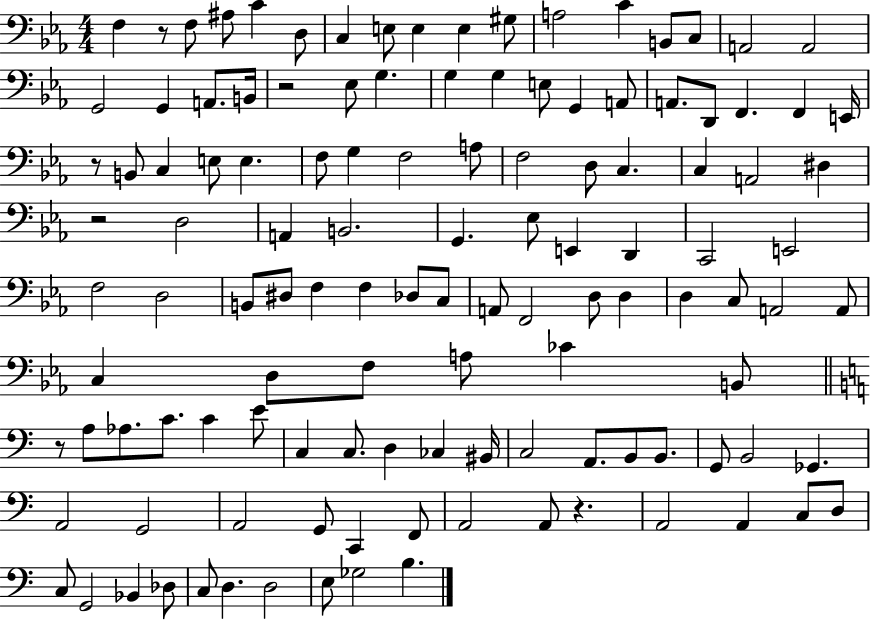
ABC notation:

X:1
T:
M:4/4
L:1/8
K:Eb clef=bass
F,2 z F, ^A, C2 D, | C,2 =E, =E,2 =E,2 ^G, | =A,4 C2 =B,, C, | =A,,4 =A,,4 |
G,,4 G,,2 =A,,3/2 =B,,/2 | z4 E, G,3 | G,2 G,2 =E, G,,2 =A,, | =A,,3/2 D,, F,,3 F,,2 =E,,/2 |
z =B,, C,2 =E, =E,3 | F, G,2 F,4 =A, | F,4 D, C,3 | C,2 =A,,4 ^D,2 |
z4 D,4 | =A,,2 =B,,6 | G,,3 E, =E,,2 D,,2 | C,,4 =E,,4 |
F,4 D,4 | =B,, ^D, F,2 F,2 _D, C, | =A,, F,,4 D, D,2 | D,2 C, =A,,4 =A,, |
C,2 D, F, =A, _C2 =B,, ||
K:C clef=bass
z A, _A,3/2 C3/2 C2 E | C,2 C,3/2 D,2 _C,2 ^B,,/2 | C,4 A,,3/2 B,, B,,3/2 | G,, B,,4 _G,,3 |
A,,4 G,,4 | A,,4 G,, C,,2 F,, | A,,4 A,, z3 | A,,4 A,,2 C, D, |
C, G,,4 _B,,2 _D, | C, D,3 D,4 | E, _G,4 B,3 |]